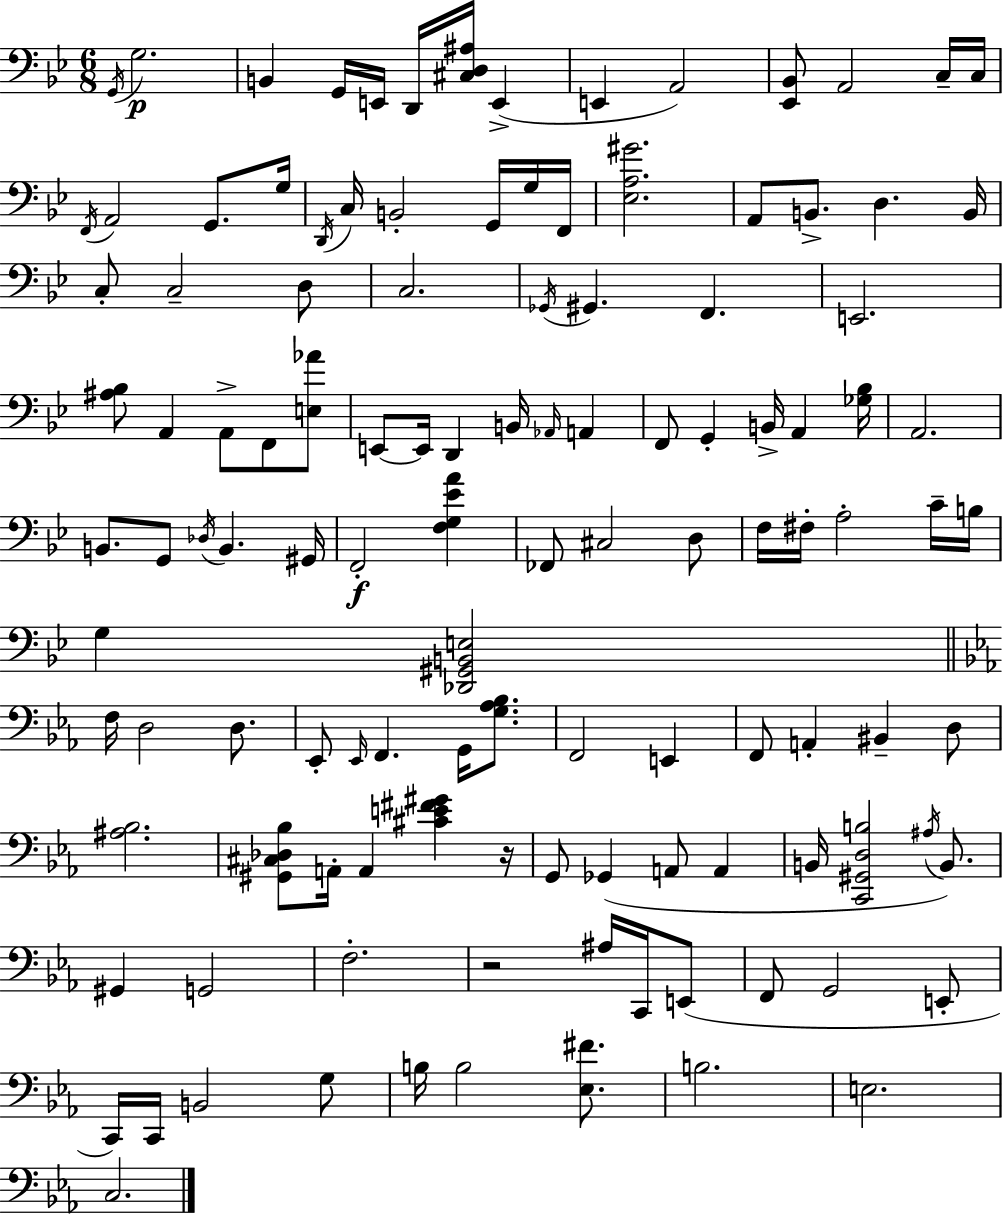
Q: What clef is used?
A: bass